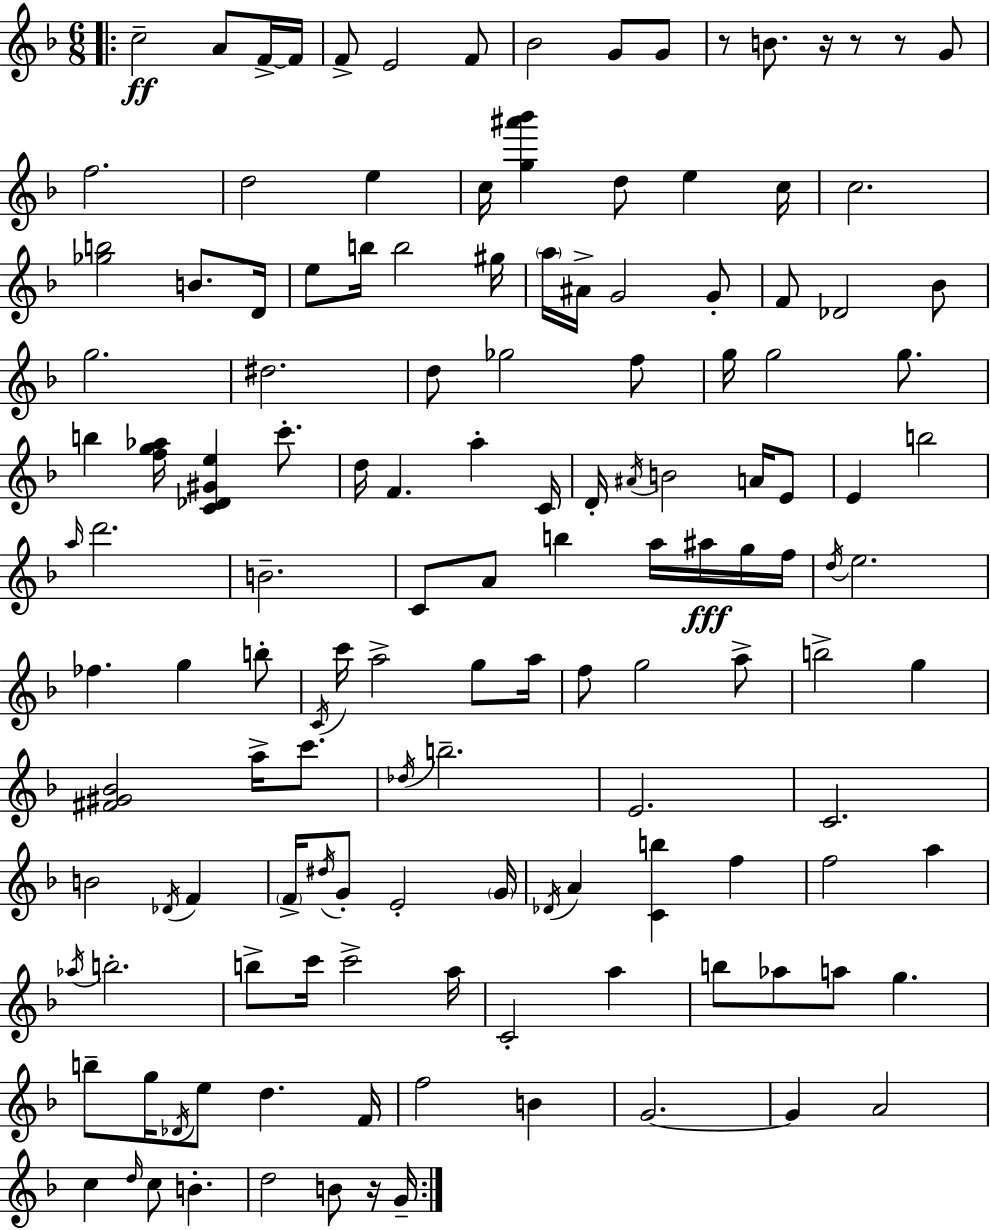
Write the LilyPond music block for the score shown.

{
  \clef treble
  \numericTimeSignature
  \time 6/8
  \key f \major
  \repeat volta 2 { \bar ".|:" c''2--\ff a'8 f'16->~ f'16 | f'8-> e'2 f'8 | bes'2 g'8 g'8 | r8 b'8. r16 r8 r8 g'8 | \break f''2. | d''2 e''4 | c''16 <g'' ais''' bes'''>4 d''8 e''4 c''16 | c''2. | \break <ges'' b''>2 b'8. d'16 | e''8 b''16 b''2 gis''16 | \parenthesize a''16 ais'16-> g'2 g'8-. | f'8 des'2 bes'8 | \break g''2. | dis''2. | d''8 ges''2 f''8 | g''16 g''2 g''8. | \break b''4 <f'' g'' aes''>16 <c' des' gis' e''>4 c'''8.-. | d''16 f'4. a''4-. c'16 | d'16-. \acciaccatura { ais'16 } b'2 a'16 e'8 | e'4 b''2 | \break \grace { a''16 } d'''2. | b'2.-- | c'8 a'8 b''4 a''16 ais''16\fff g''16 f''16 | \acciaccatura { d''16 } e''2. | \break fes''4. g''4 b''8-. | \acciaccatura { c'16 } c'''16 a''2-> g''8 a''16 | f''8 g''2 a''8-> | b''2-> g''4 | \break <fis' gis' bes'>2 a''16-> c'''8. | \acciaccatura { des''16 } b''2.-- | e'2. | c'2. | \break b'2 \acciaccatura { des'16 } f'4 | \parenthesize f'16-> \acciaccatura { dis''16 } g'8-. e'2-. \parenthesize g'16 | \acciaccatura { des'16 } a'4 <c' b''>4 f''4 | f''2 a''4 | \break \acciaccatura { aes''16 } b''2.-. | b''8-> c'''16 c'''2-> a''16 | c'2-. a''4 | b''8 aes''8 a''8 g''4. | \break b''8-- g''16 \acciaccatura { des'16 } e''8 d''4. f'16 | f''2 b'4 | g'2.~ | g'4 a'2 | \break c''4 \grace { d''16 } c''8 b'4.-. | d''2 b'8 r16 g'16-- | }
}